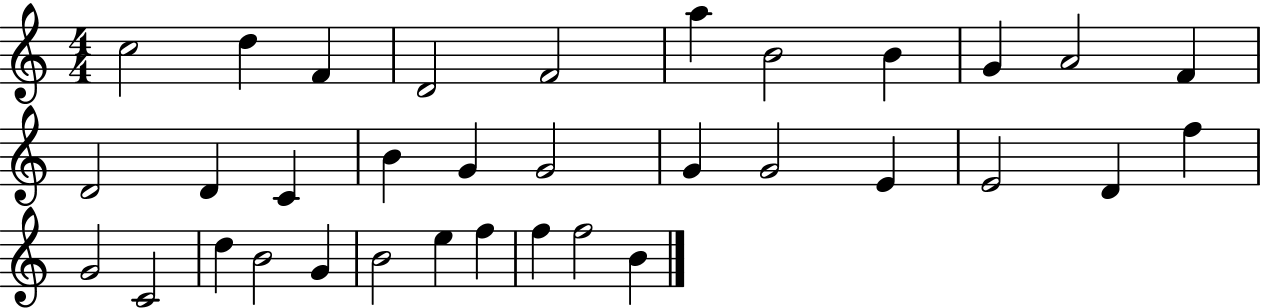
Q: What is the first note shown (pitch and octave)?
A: C5